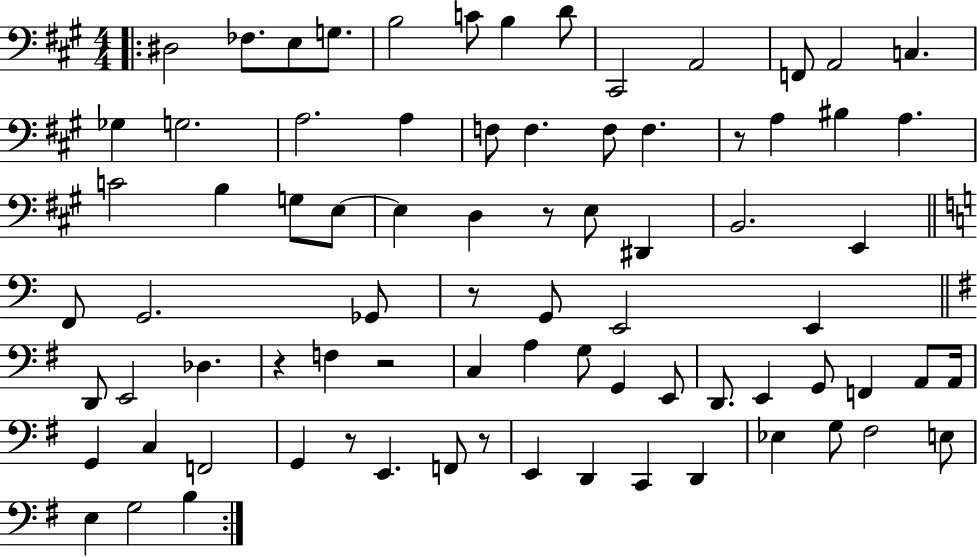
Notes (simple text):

D#3/h Fb3/e. E3/e G3/e. B3/h C4/e B3/q D4/e C#2/h A2/h F2/e A2/h C3/q. Gb3/q G3/h. A3/h. A3/q F3/e F3/q. F3/e F3/q. R/e A3/q B#3/q A3/q. C4/h B3/q G3/e E3/e E3/q D3/q R/e E3/e D#2/q B2/h. E2/q F2/e G2/h. Gb2/e R/e G2/e E2/h E2/q D2/e E2/h Db3/q. R/q F3/q R/h C3/q A3/q G3/e G2/q E2/e D2/e. E2/q G2/e F2/q A2/e A2/s G2/q C3/q F2/h G2/q R/e E2/q. F2/e R/e E2/q D2/q C2/q D2/q Eb3/q G3/e F#3/h E3/e E3/q G3/h B3/q